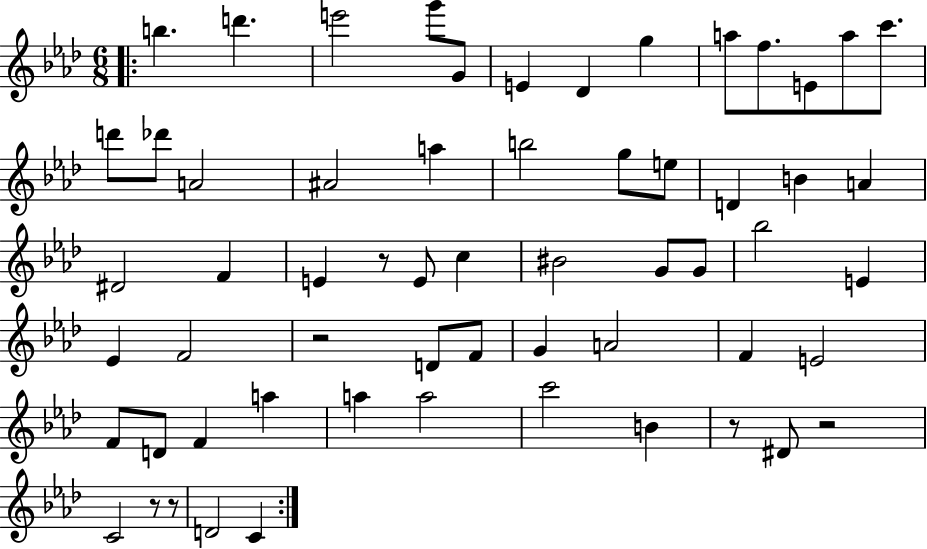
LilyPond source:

{
  \clef treble
  \numericTimeSignature
  \time 6/8
  \key aes \major
  \repeat volta 2 { \bar ".|:" b''4. d'''4. | e'''2 g'''8 g'8 | e'4 des'4 g''4 | a''8 f''8. e'8 a''8 c'''8. | \break d'''8 des'''8 a'2 | ais'2 a''4 | b''2 g''8 e''8 | d'4 b'4 a'4 | \break dis'2 f'4 | e'4 r8 e'8 c''4 | bis'2 g'8 g'8 | bes''2 e'4 | \break ees'4 f'2 | r2 d'8 f'8 | g'4 a'2 | f'4 e'2 | \break f'8 d'8 f'4 a''4 | a''4 a''2 | c'''2 b'4 | r8 dis'8 r2 | \break c'2 r8 r8 | d'2 c'4 | }
}